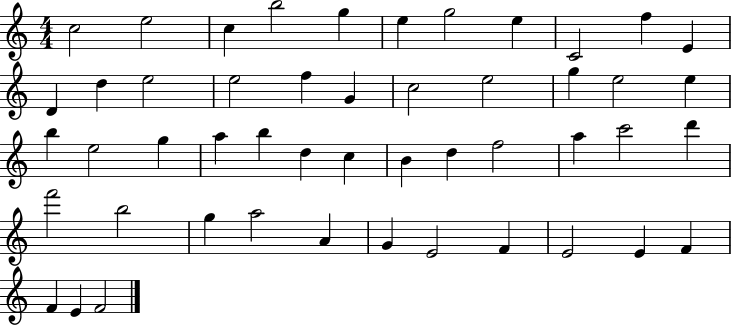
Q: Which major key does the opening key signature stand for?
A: C major